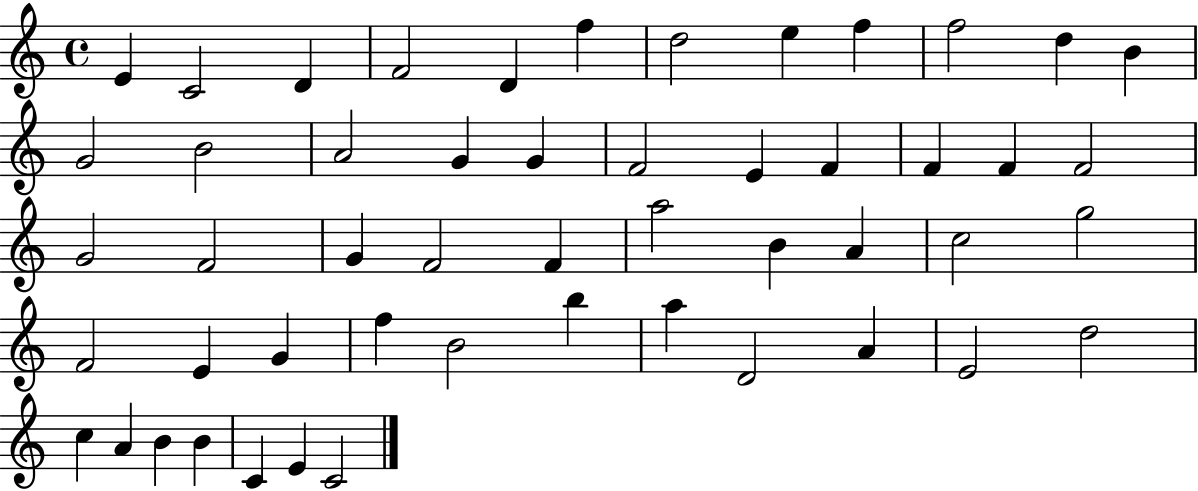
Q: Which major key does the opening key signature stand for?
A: C major